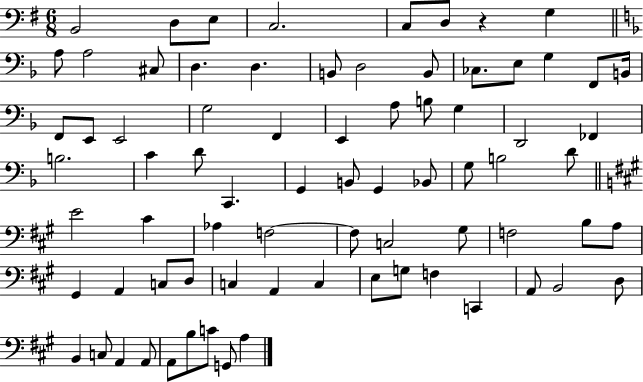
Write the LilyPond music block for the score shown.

{
  \clef bass
  \numericTimeSignature
  \time 6/8
  \key g \major
  b,2 d8 e8 | c2. | c8 d8 r4 g4 | \bar "||" \break \key f \major a8 a2 cis8 | d4. d4. | b,8 d2 b,8 | ces8. e8 g4 f,8 b,16 | \break f,8 e,8 e,2 | g2 f,4 | e,4 a8 b8 g4 | d,2 fes,4 | \break b2. | c'4 d'8 c,4. | g,4 b,8 g,4 bes,8 | g8 b2 d'8 | \break \bar "||" \break \key a \major e'2 cis'4 | aes4 f2~ | f8 c2 gis8 | f2 b8 a8 | \break gis,4 a,4 c8 d8 | c4 a,4 c4 | e8 g8 f4 c,4 | a,8 b,2 d8 | \break b,4 c8 a,4 a,8 | a,8 b8 c'8 g,8 a4 | \bar "|."
}